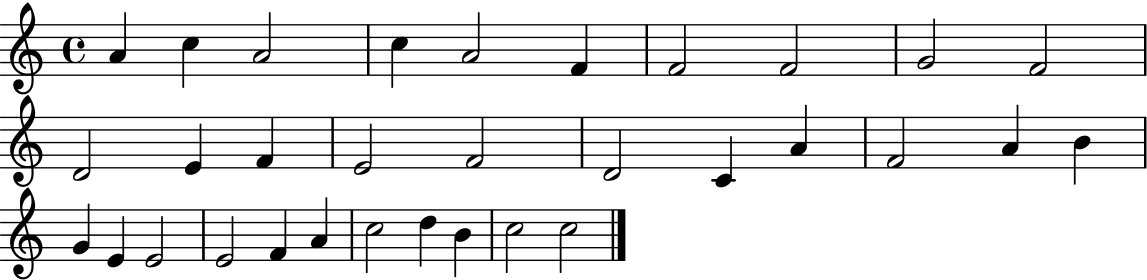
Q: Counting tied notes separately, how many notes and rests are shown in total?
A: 32